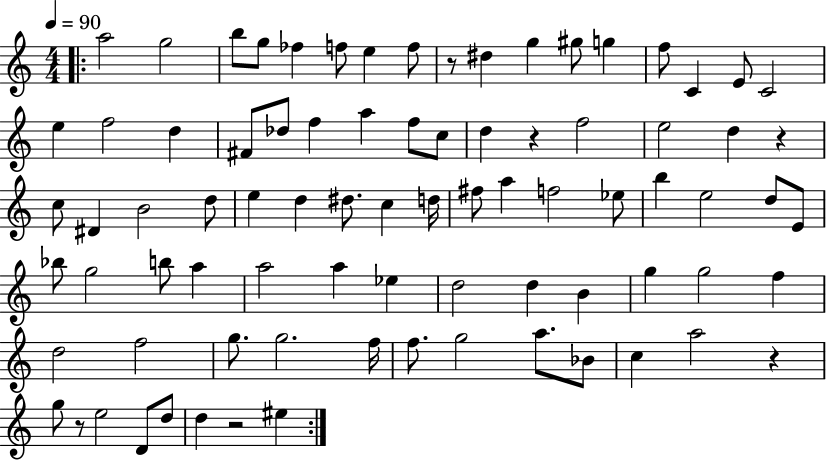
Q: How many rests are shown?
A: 6